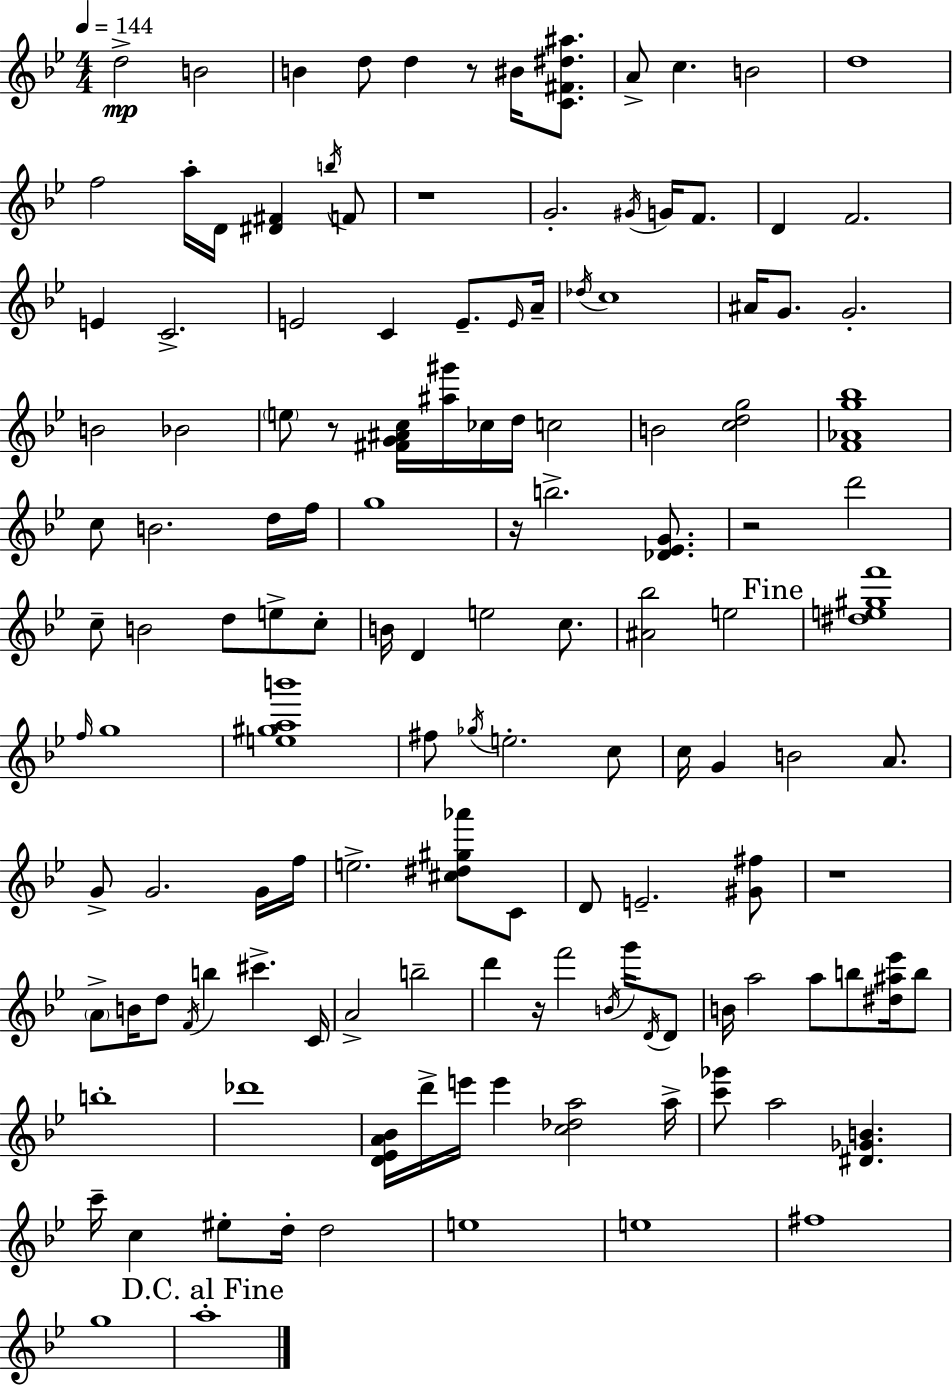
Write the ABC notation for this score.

X:1
T:
M:4/4
L:1/8
Q:1/4=144
K:Bb
!mp!!accent!d4 =B4 | =B2 d d2 z ^B/2 [C^F^d^a]3/2 | !accent!A c3 =B4 | d8 |
f4 .a/2 D/2 [^D^F]2 {/=b/2} =F | z8 | .G6 {/^G/2} =G/2 F3/2 | D2 F6 |
=E2 !accent!C6 | =E4 C2 !tenuto!=E3/2 {=E/2} !tenuto!A/2 | {/_d/2} c8 | ^A/2 G3/2 .G6 |
=B4 _B4 | =e z [^FG^Ac]/2 [^a^g']/2 _c/2 d/2 =c4 | =B4 [cdg]4 | [F_Agb]8 |
c =B6 d/2 f/2 | g8 | z/2 !accent!=b6 [_DEG]3/2 | z4 d'4 |
!tenuto!c =B4 d !accent!=e .c | =B/2 D2 =e4 c3/2 | [^Ab]4 =e4 "^Fine"| [^d=e^gf']8 |
{f/2} g8 | [=e^ga=b']8 | ^f {/_g/2} .=e6 c | c/2 G2 =B4 A3/2 |
!accent!G G6 G/2 f/2 | !accent!=e6 [^c^d^g_a'] =C | D !tenuto!=E6 [^G^f] | z8 |
!accent!A =B/2 d {/F/2} =b2 !accent!^c'3 =C/2 | !accent!A4 !tenuto!=b4 | d'2 z/2 f'4 {/=B/2} g'/2 {/D/2} D | =B/2 a4 a =b [^d^ae']/2 =b |
.=b8 | _d'8 | [DEAB]/2 !accent!d'/2 =e'/2 =e'2 [c_da]4 !accent!a/2 | [c'_g'] a4 [^D_G=B]3 |
!tenuto!c'/2 c2 .^e .d/2 d4 | =e8 | =e8 | ^f8 |
g8 | .a8 "^D.C. al Fine"|]